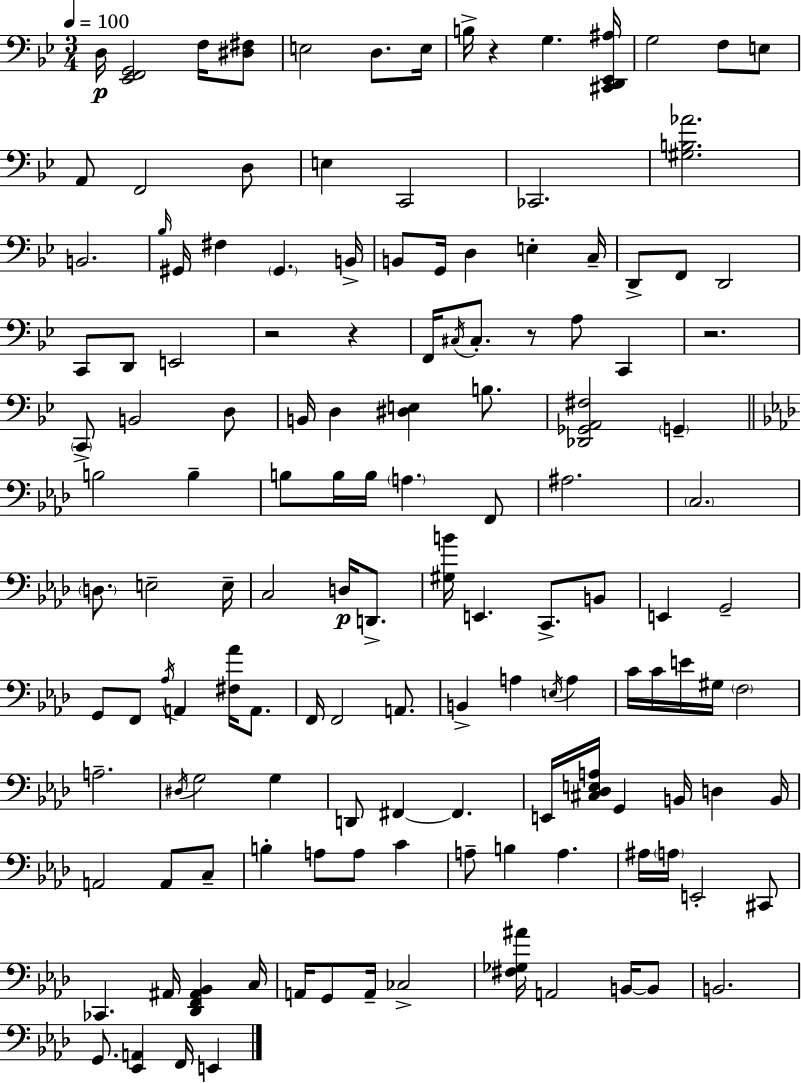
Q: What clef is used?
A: bass